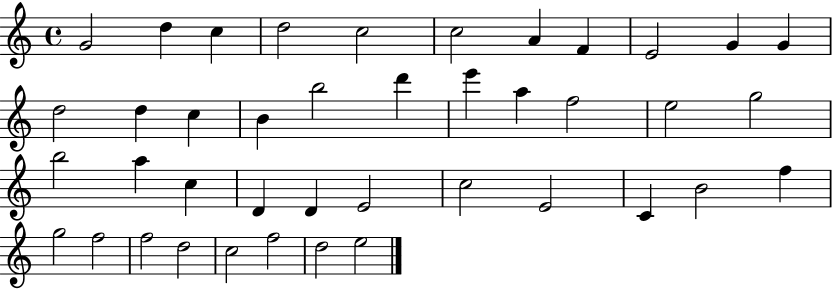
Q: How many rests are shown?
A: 0